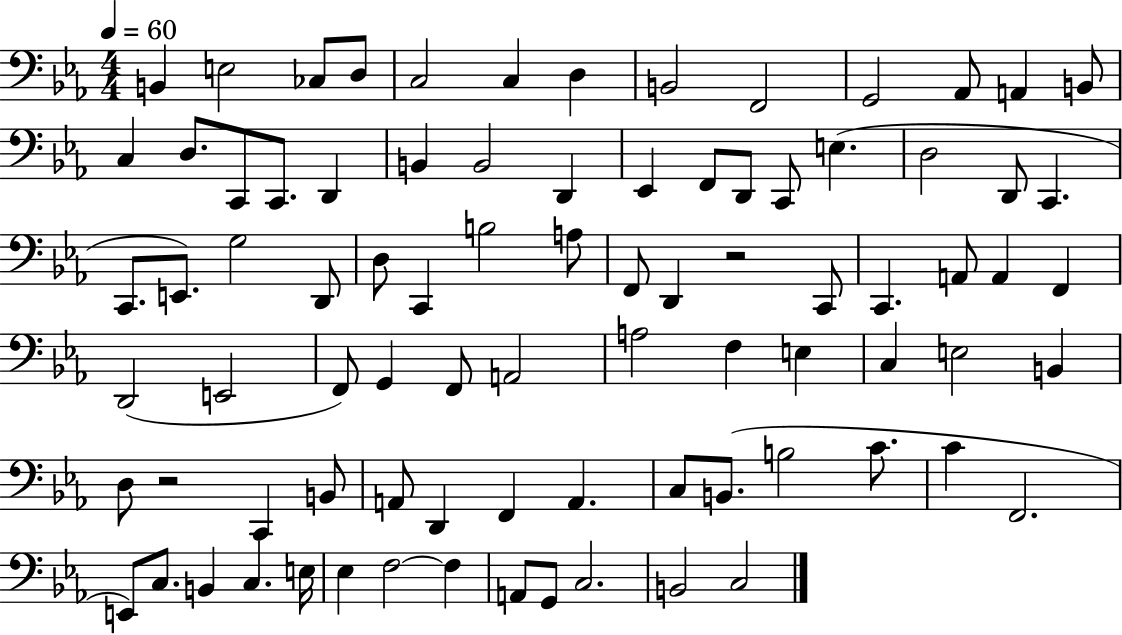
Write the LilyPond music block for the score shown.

{
  \clef bass
  \numericTimeSignature
  \time 4/4
  \key ees \major
  \tempo 4 = 60
  b,4 e2 ces8 d8 | c2 c4 d4 | b,2 f,2 | g,2 aes,8 a,4 b,8 | \break c4 d8. c,8 c,8. d,4 | b,4 b,2 d,4 | ees,4 f,8 d,8 c,8 e4.( | d2 d,8 c,4. | \break c,8. e,8.) g2 d,8 | d8 c,4 b2 a8 | f,8 d,4 r2 c,8 | c,4. a,8 a,4 f,4 | \break d,2( e,2 | f,8) g,4 f,8 a,2 | a2 f4 e4 | c4 e2 b,4 | \break d8 r2 c,4 b,8 | a,8 d,4 f,4 a,4. | c8 b,8.( b2 c'8. | c'4 f,2. | \break e,8) c8. b,4 c4. e16 | ees4 f2~ f4 | a,8 g,8 c2. | b,2 c2 | \break \bar "|."
}